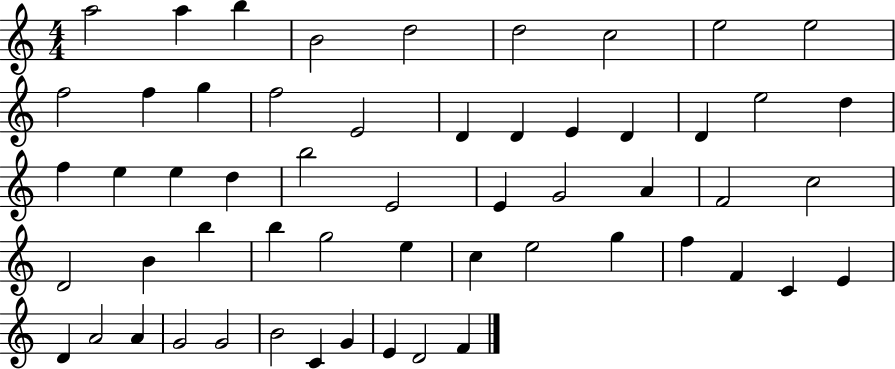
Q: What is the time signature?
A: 4/4